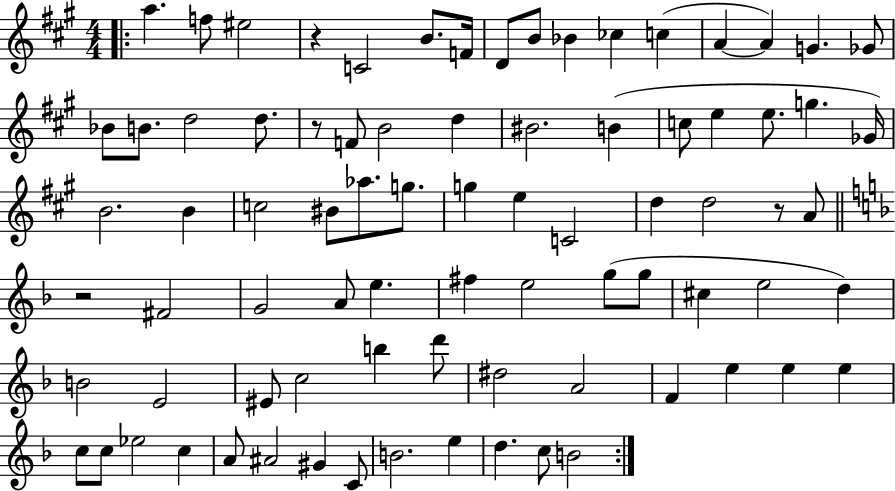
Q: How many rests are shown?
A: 4